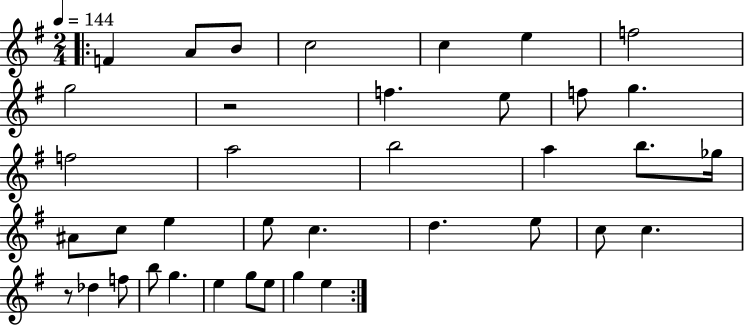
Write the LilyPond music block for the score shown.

{
  \clef treble
  \numericTimeSignature
  \time 2/4
  \key g \major
  \tempo 4 = 144
  \repeat volta 2 { \bar ".|:" f'4 a'8 b'8 | c''2 | c''4 e''4 | f''2 | \break g''2 | r2 | f''4. e''8 | f''8 g''4. | \break f''2 | a''2 | b''2 | a''4 b''8. ges''16 | \break ais'8 c''8 e''4 | e''8 c''4. | d''4. e''8 | c''8 c''4. | \break r8 des''4 f''8 | b''8 g''4. | e''4 g''8 e''8 | g''4 e''4 | \break }
}